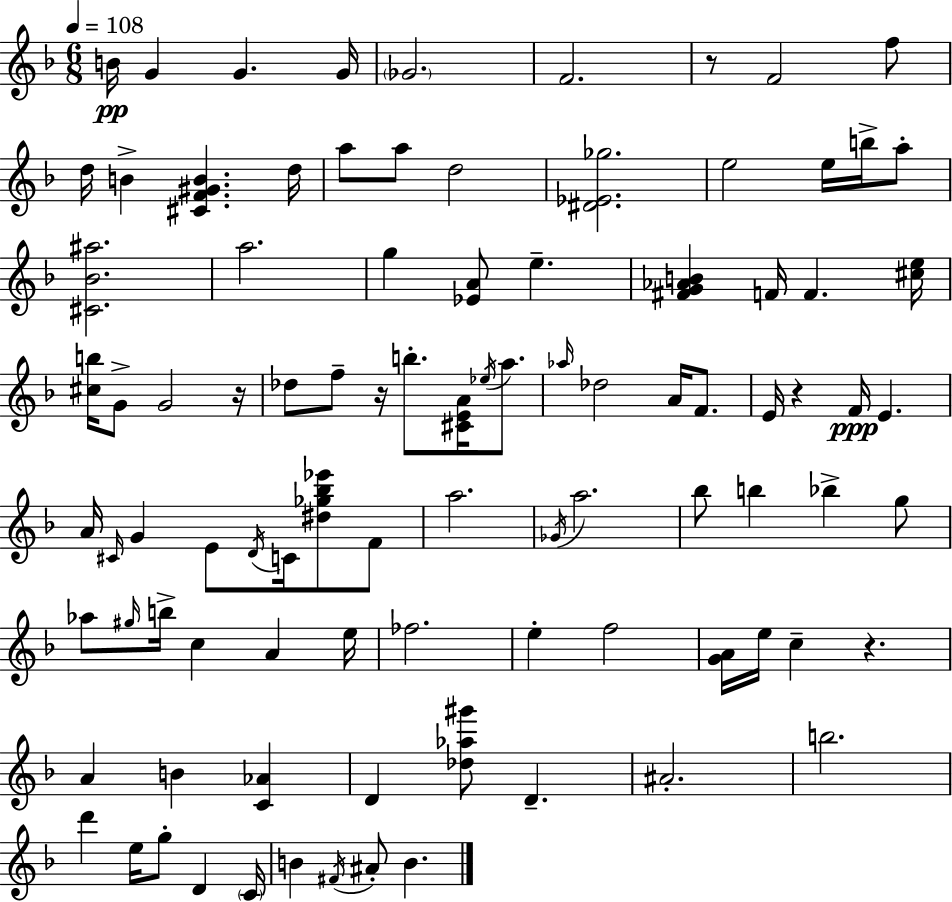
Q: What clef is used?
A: treble